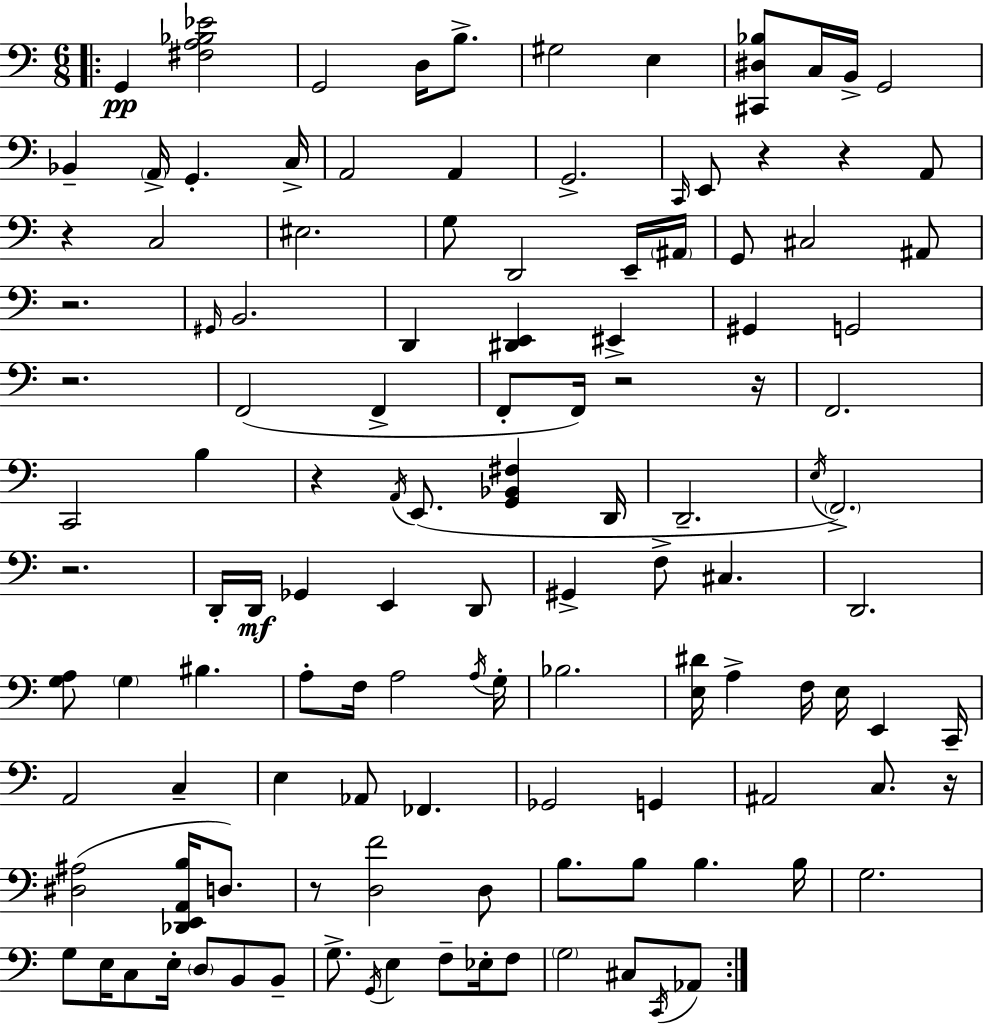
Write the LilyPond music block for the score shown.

{
  \clef bass
  \numericTimeSignature
  \time 6/8
  \key a \minor
  \repeat volta 2 { \bar ".|:" g,4\pp <fis a bes ees'>2 | g,2 d16 b8.-> | gis2 e4 | <cis, dis bes>8 c16 b,16-> g,2 | \break bes,4-- \parenthesize a,16-> g,4.-. c16-> | a,2 a,4 | g,2.-> | \grace { c,16 } e,8 r4 r4 a,8 | \break r4 c2 | eis2. | g8 d,2 e,16-- \parenthesize ais,16 | g,8 cis2 ais,8 | \break r2. | \grace { gis,16 } b,2. | d,4 <dis, e,>4 eis,4-> | gis,4 g,2 | \break r2. | f,2( f,4-> | f,8-. f,16) r2 r16 | f,2. | \break c,2 b4 | r4 \acciaccatura { a,16 } e,8.( <g, bes, fis>4 d,16 | d,2.-- | \acciaccatura { e16 } \parenthesize f,2.->) | \break r2. | d,16-. d,16\mf ges,4 e,4 d,8 | gis,4-> f8-> cis4. | d,2. | \break <g a>8 \parenthesize g4 bis4. | a8-. f16 a2 \acciaccatura { a16 } g16-. | bes2. | <e dis'>16 a4-> f16 e16 e,4 c,16-- | \break a,2 c4-- | e4 aes,8 fes,4. | ges,2 g,4 | ais,2 c8. r16 | \break <dis ais>2( <des, e, a, b>16 d8.) | r8 <d f'>2 d8 | b8. b8 b4. b16 | g2. | \break g8 e16 c8 e16-. \parenthesize d8 b,8 b,8-- | g8.-> \acciaccatura { g,16 } e4 f8-- ees16-. f8 | \parenthesize g2 cis8 \acciaccatura { c,16 } aes,8 | }
}